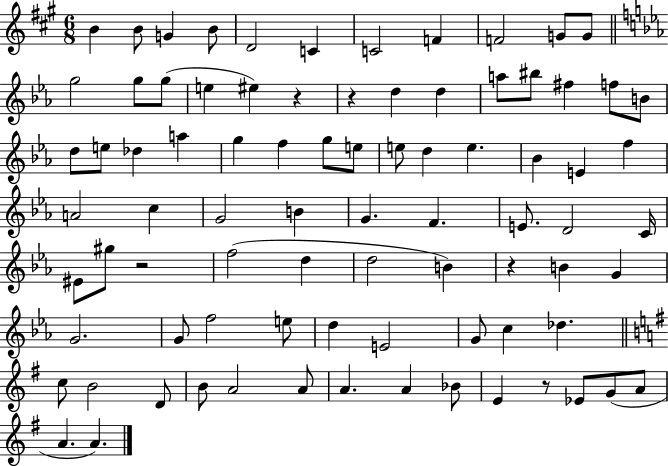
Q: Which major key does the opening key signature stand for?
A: A major